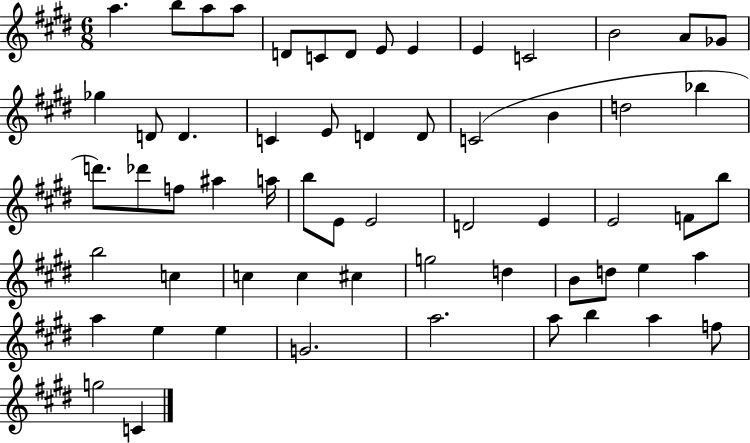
{
  \clef treble
  \numericTimeSignature
  \time 6/8
  \key e \major
  a''4. b''8 a''8 a''8 | d'8 c'8 d'8 e'8 e'4 | e'4 c'2 | b'2 a'8 ges'8 | \break ges''4 d'8 d'4. | c'4 e'8 d'4 d'8 | c'2( b'4 | d''2 bes''4 | \break d'''8.) des'''8 f''8 ais''4 a''16 | b''8 e'8 e'2 | d'2 e'4 | e'2 f'8 b''8 | \break b''2 c''4 | c''4 c''4 cis''4 | g''2 d''4 | b'8 d''8 e''4 a''4 | \break a''4 e''4 e''4 | g'2. | a''2. | a''8 b''4 a''4 f''8 | \break g''2 c'4 | \bar "|."
}